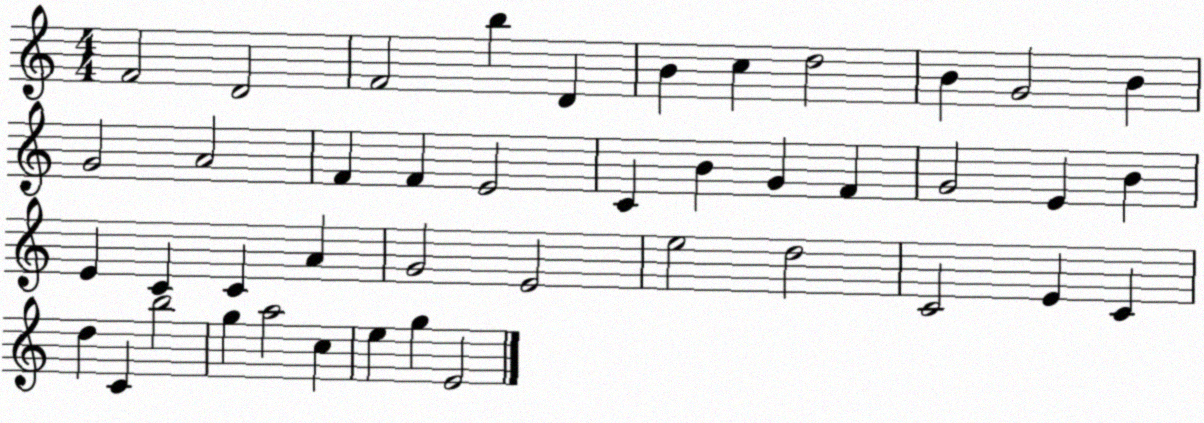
X:1
T:
M:4/4
L:1/8
K:C
F4 D4 | F4 b2 D2 | B2 c2 d4 | B2 G4 B2 |
G4 A4 | F2 F2 E4 | C2 B2 G2 F2 | G4 E2 B2 |
E2 C2 C2 A2 | G4 E4 | e4 d4 | C4 E2 C2 |
d2 C2 b4 | g2 a4 c2 | e2 g2 E4 |]